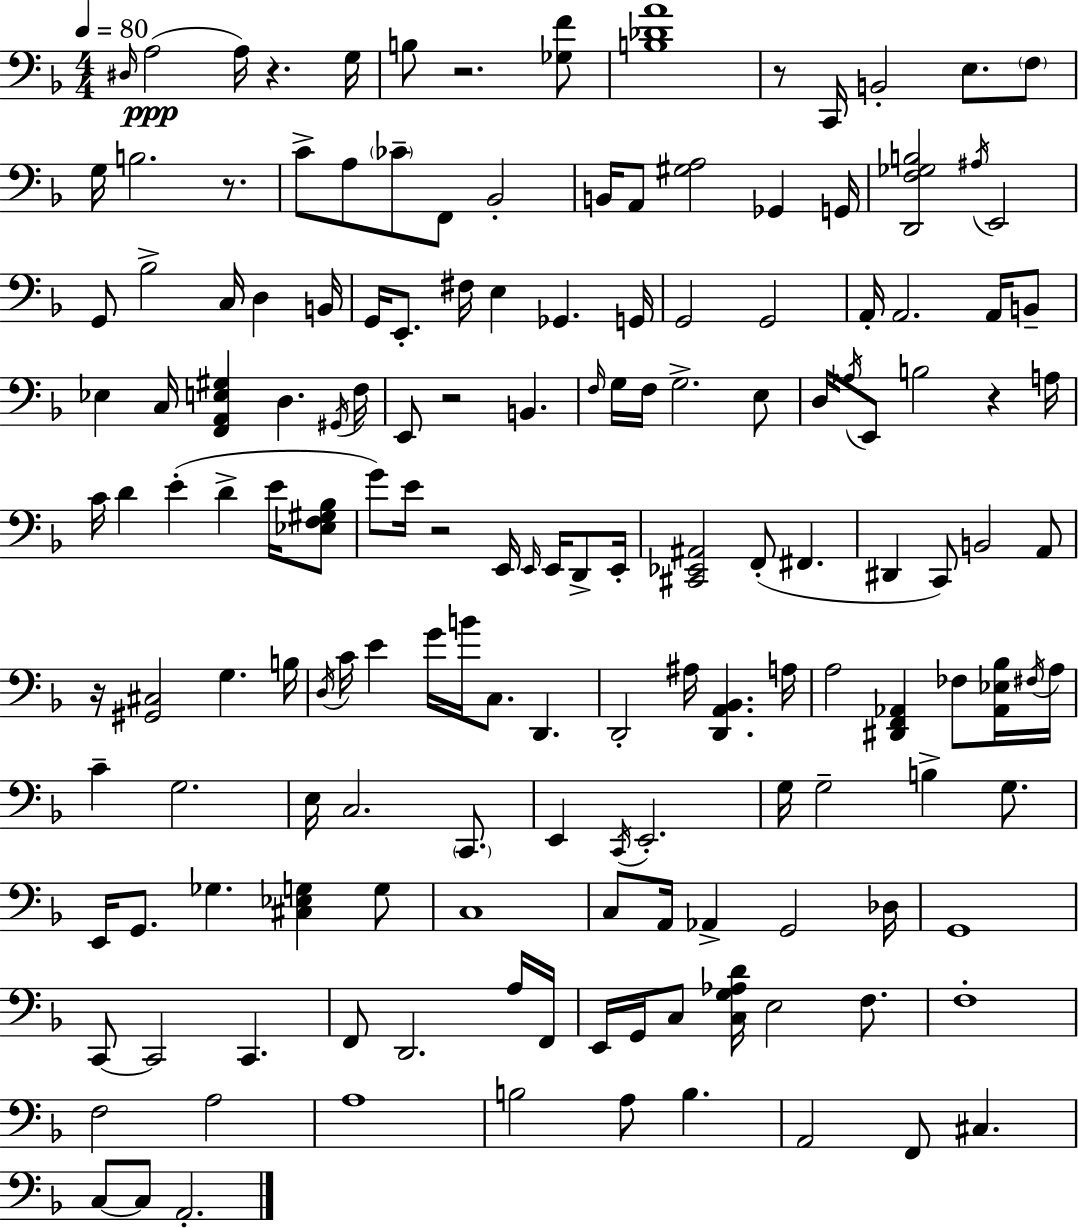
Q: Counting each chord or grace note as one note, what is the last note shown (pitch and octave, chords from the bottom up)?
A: A2